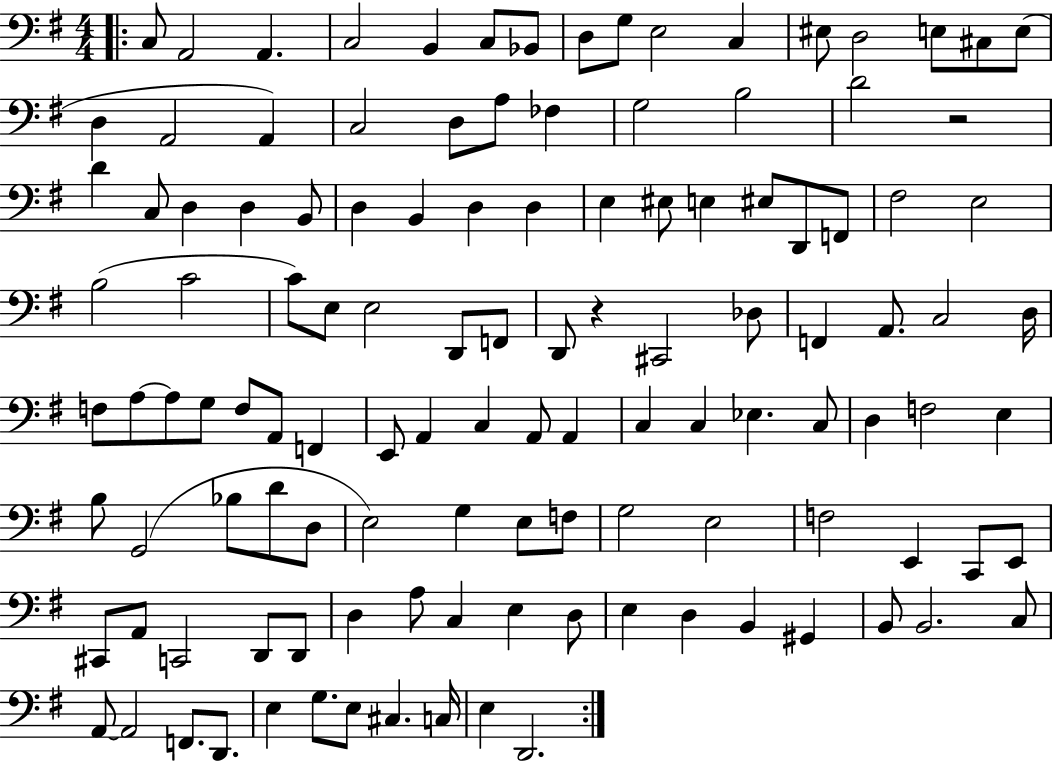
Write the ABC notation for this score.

X:1
T:
M:4/4
L:1/8
K:G clef=bass
|: C, A,,4 A,,3 | C,4 B,,2 C, _B,, | D, G, E,4 C,2 | ^E, D,4 =E, ^C, (=E, |
D,2 A,,4 A,,2) | C,4 D, A, _F,2 | G,4 B,4 | D4 z4 |
D2 C, D,2 D,2 B,, | D,2 B,,2 D,2 D,2 | E,2 ^E, =E,2 ^E, D,, =F,, | F,4 E,4 |
(B,4 C4 | C) E, E,4 D,, =F,, | D,, z2 ^C,,4 _D, | =F,,2 A,,3/2 C,4 D,/2 |
=F, A,- A, G, =F, A,, =F,,2 | E,, A,,2 C,2 A,, A,,2 | C,2 C,2 _E,3 C, | D,2 =F,4 E,2 |
B, (G,,4 _B, D D, | E,4) G,2 E, =F, | G,4 E,4 | =F,4 E,,2 C,, E,, |
^C,, A,, =C,,4 D,, D,, | D,2 A, C,2 E,2 D, | E,2 D,2 B,,2 ^G,,2 | B,, B,,6 C, |
A,,- A,,4 =F,,3/2 D,,3/2 | E,2 G,3/2 E, ^C,3 =C,/2 | E,2 D,,6 :|